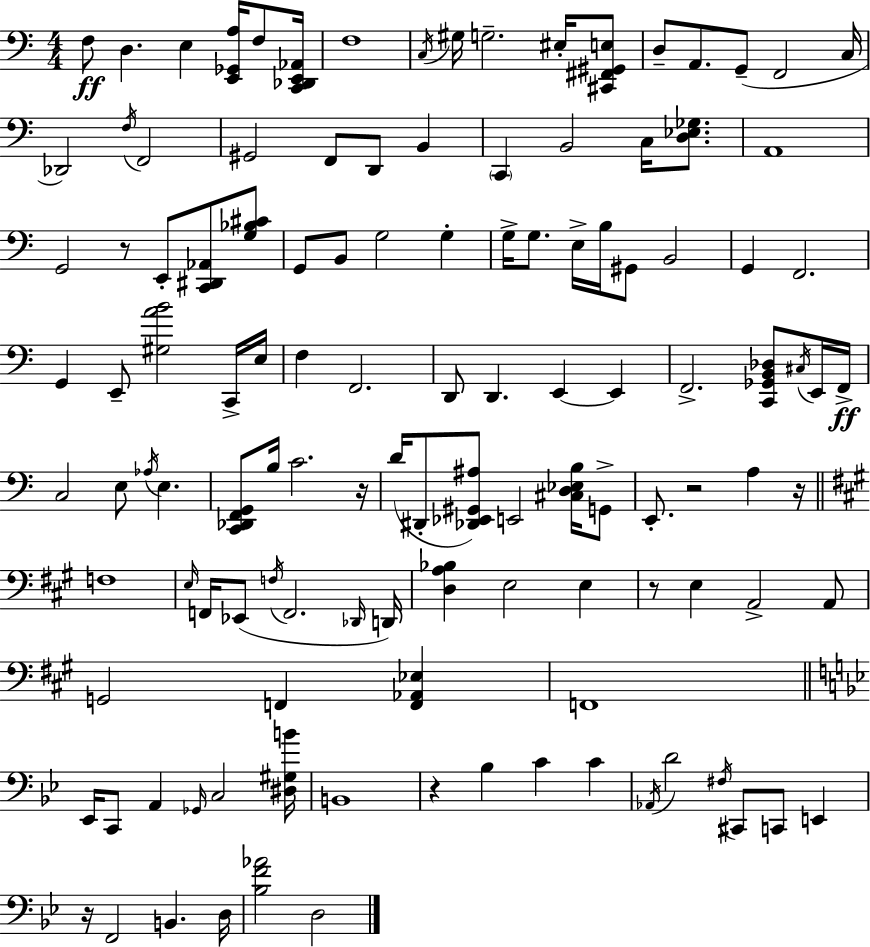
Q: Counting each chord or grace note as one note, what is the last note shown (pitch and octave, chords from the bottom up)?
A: D3